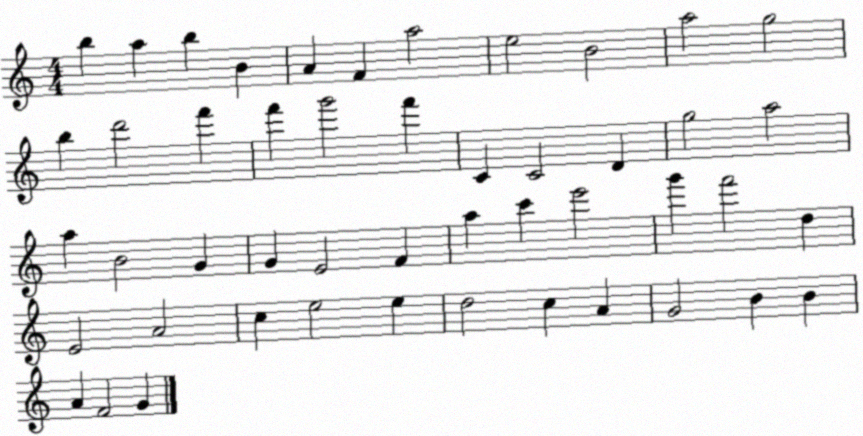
X:1
T:
M:4/4
L:1/8
K:C
b2 a2 b2 B2 | A2 F2 a4 | e4 B4 | a4 g4 |
b2 d'4 f'2 | f'2 g'4 f'2 | C2 C4 D2 | g4 a4 |
a2 B4 G2 | G2 E4 F2 | a2 c'2 e'4 | g'2 f'4 d2 |
E4 A4 | c2 e4 e2 | d4 c2 A2 | G4 B2 B2 |
A2 F4 G2 |]